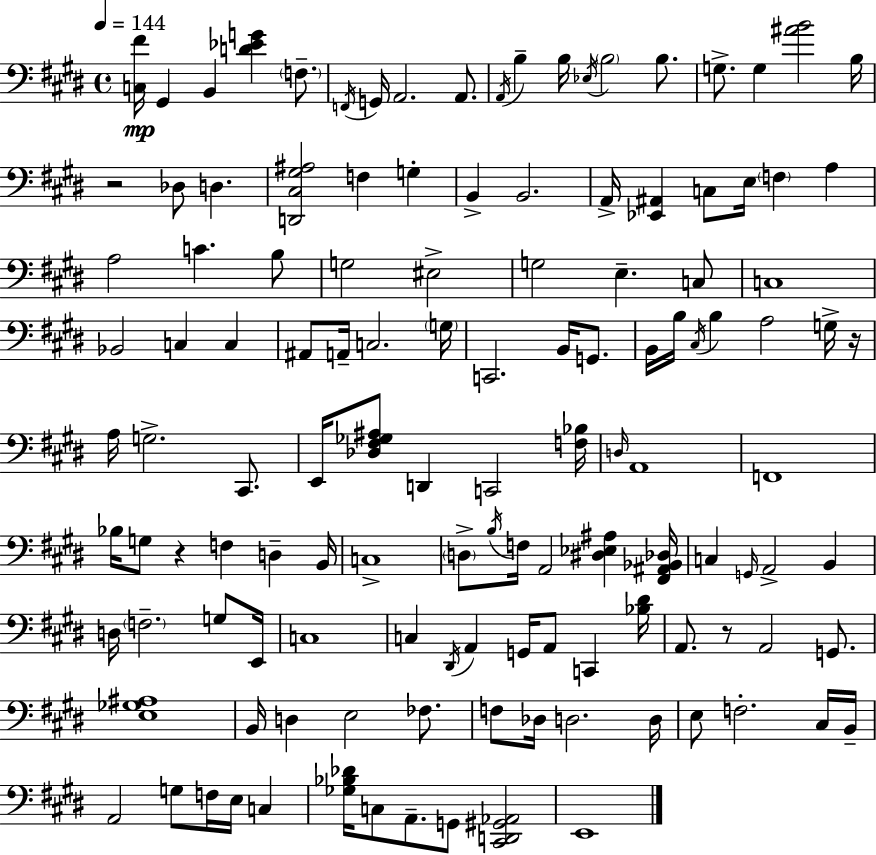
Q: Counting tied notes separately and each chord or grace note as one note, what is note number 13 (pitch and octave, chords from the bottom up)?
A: Eb3